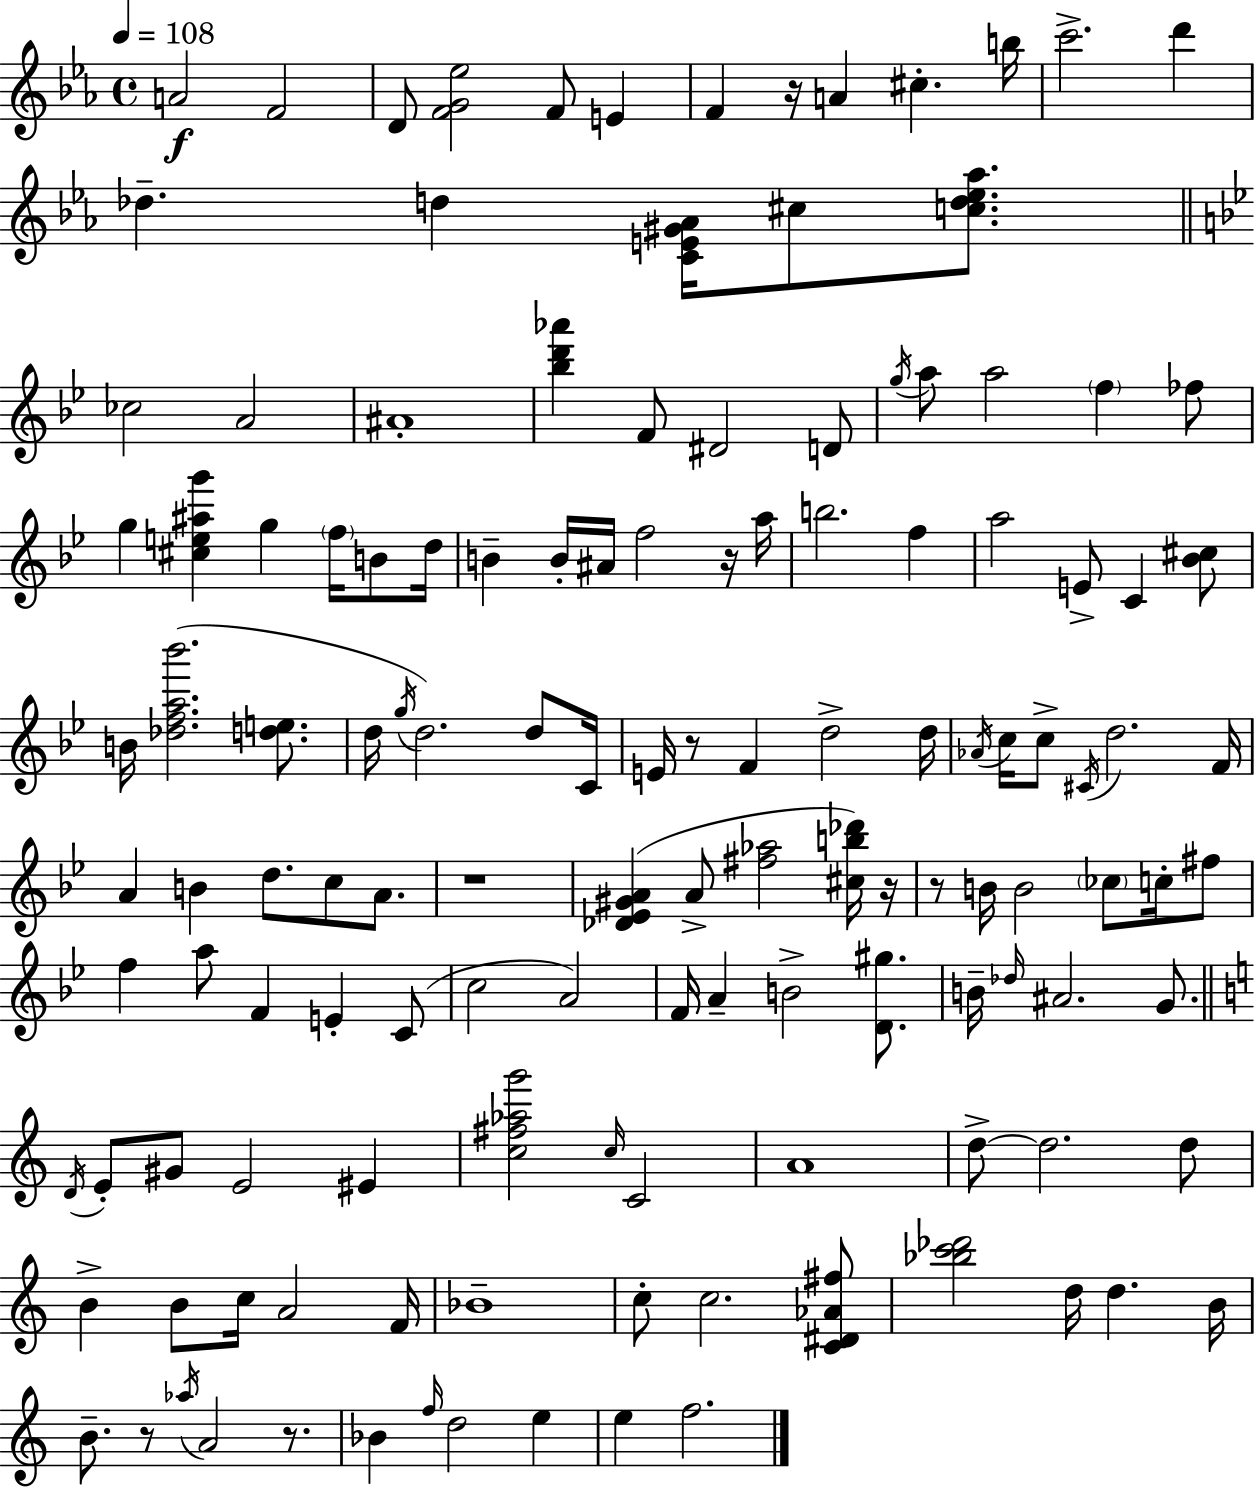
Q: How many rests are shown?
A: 8